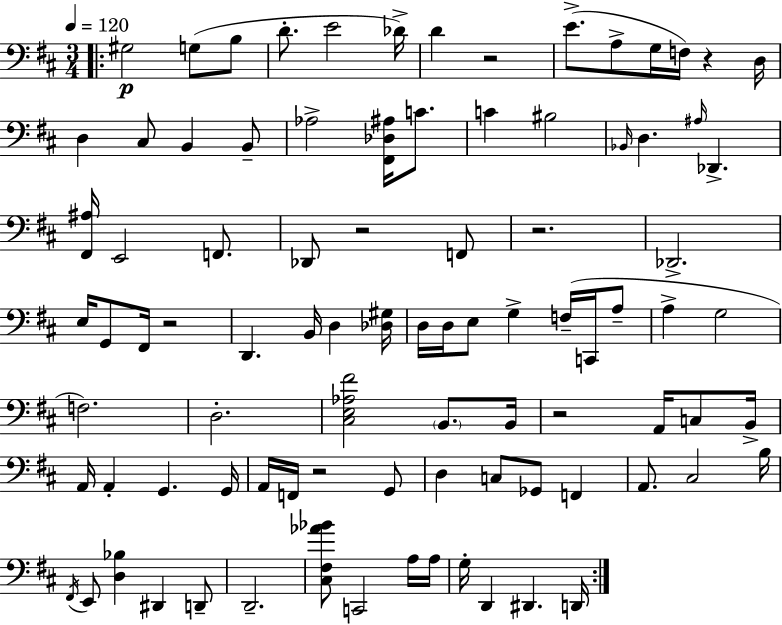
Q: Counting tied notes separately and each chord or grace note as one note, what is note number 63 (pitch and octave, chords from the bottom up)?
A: D3